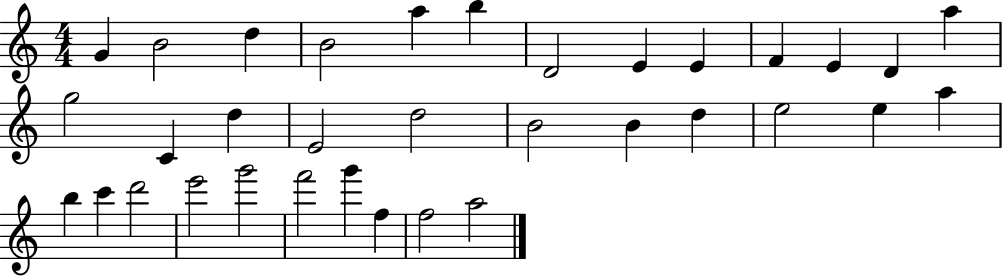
G4/q B4/h D5/q B4/h A5/q B5/q D4/h E4/q E4/q F4/q E4/q D4/q A5/q G5/h C4/q D5/q E4/h D5/h B4/h B4/q D5/q E5/h E5/q A5/q B5/q C6/q D6/h E6/h G6/h F6/h G6/q F5/q F5/h A5/h